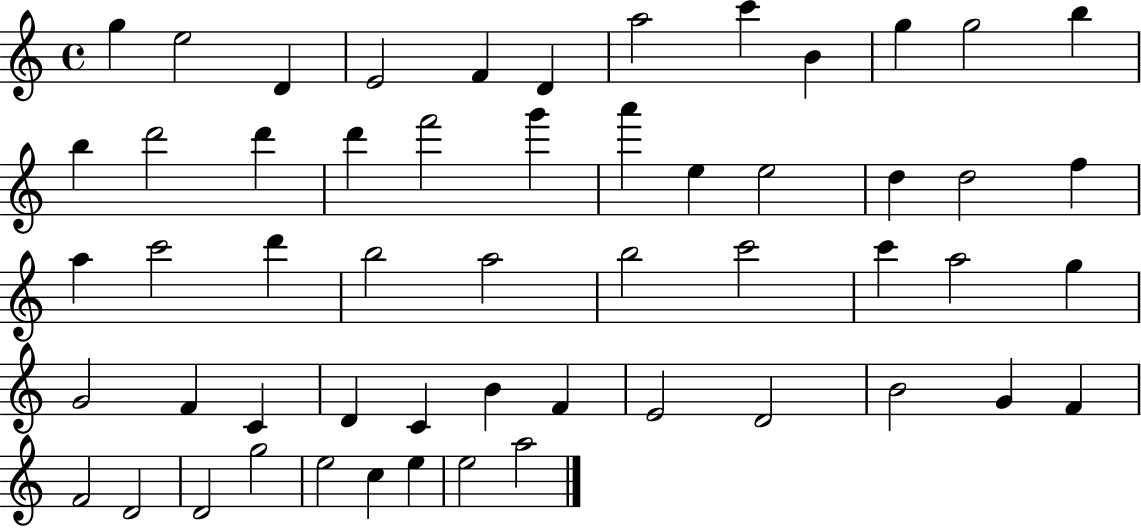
X:1
T:
M:C
L:1/8
K:C
g2 e4 D2 | E4 F2 D2 | a4 c'2 B2 | g2 g4 b2 |
b2 d'4 d'2 | d'2 f'4 g'2 | a'2 e2 e4 | d2 d4 f2 |
a2 c'4 d'2 | b4 a4 | b4 c'4 | c'2 a4 g2 |
G4 F2 C2 | D2 C2 B2 F2 | E4 D4 | B4 G2 F2 |
F4 D4 | D4 g4 | e4 c2 e2 | e4 a4 |]